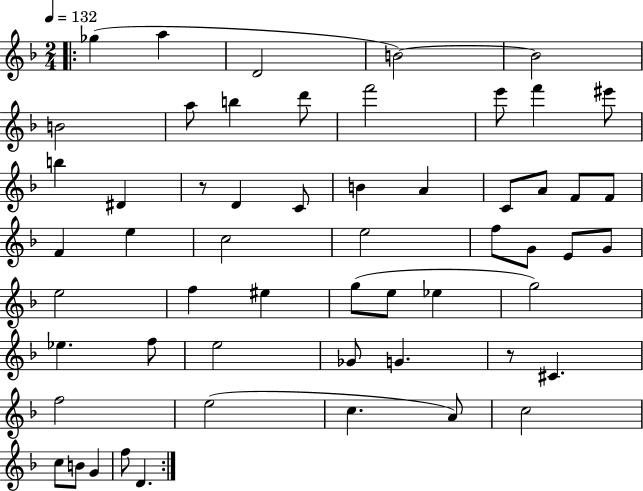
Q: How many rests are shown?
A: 2